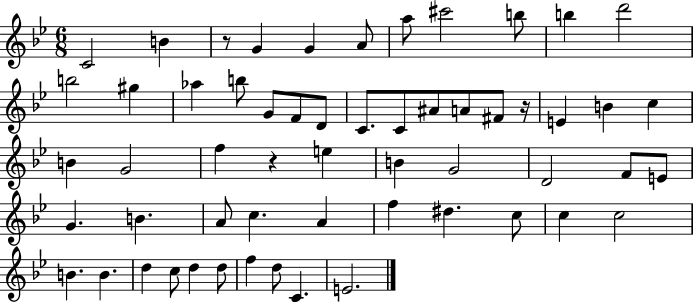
C4/h B4/q R/e G4/q G4/q A4/e A5/e C#6/h B5/e B5/q D6/h B5/h G#5/q Ab5/q B5/e G4/e F4/e D4/e C4/e. C4/e A#4/e A4/e F#4/e R/s E4/q B4/q C5/q B4/q G4/h F5/q R/q E5/q B4/q G4/h D4/h F4/e E4/e G4/q. B4/q. A4/e C5/q. A4/q F5/q D#5/q. C5/e C5/q C5/h B4/q. B4/q. D5/q C5/e D5/q D5/e F5/q D5/e C4/q. E4/h.